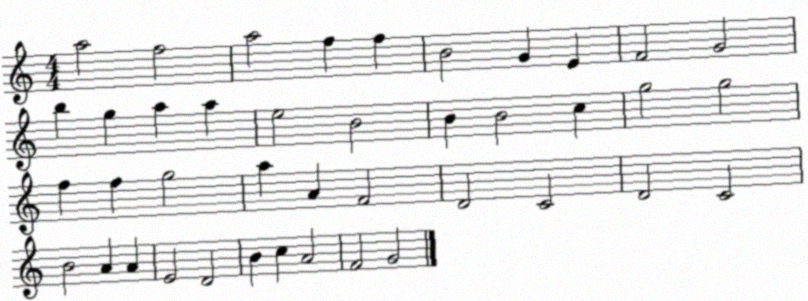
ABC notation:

X:1
T:
M:4/4
L:1/8
K:C
a4 f4 | a4 f2 f2 | B4 G2 E2 | F4 G4 |
b2 g2 a2 a2 | e4 B4 | B2 B4 c2 | g4 g4 |
f2 f2 g4 | a2 A2 F4 | D4 C4 | D4 C4 |
B4 A2 A2 | E4 D4 | B2 c2 A4 | F4 G4 |]